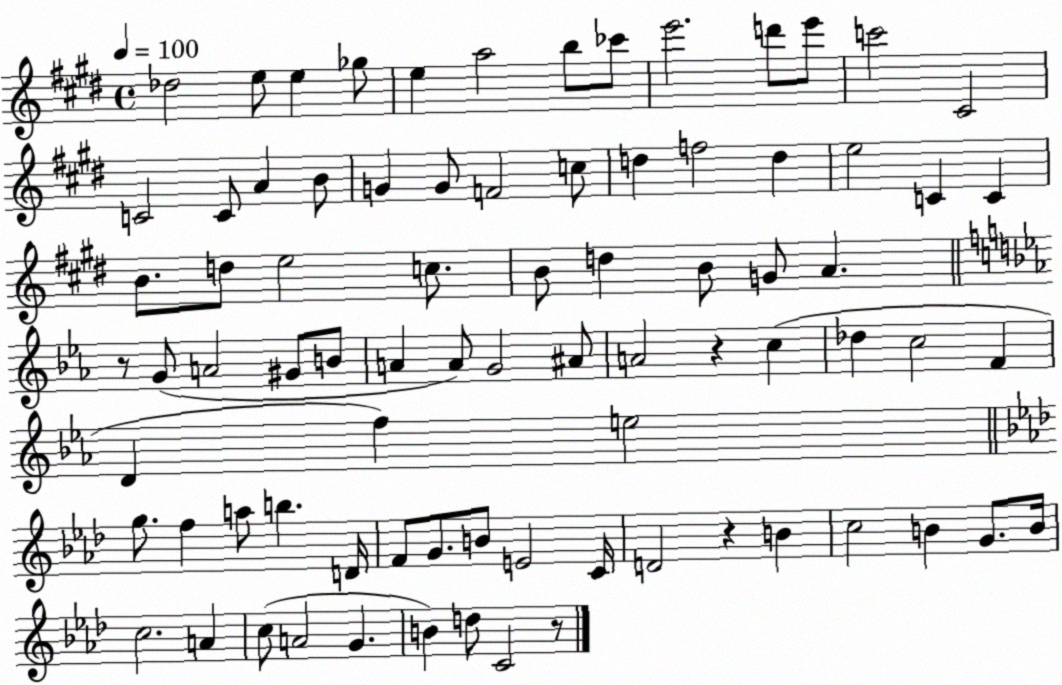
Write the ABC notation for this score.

X:1
T:
M:C
L:1/8
Q:1/4=100
K:E
_d4 e e2 _g | e2 a4 b _c' | e'6 =d' e' | =c'4 ^C4 |
=C4 =C A2 B | =G2 =G =F4 =c | =d2 =f4 =d2 | e4 =C2 =C2 |
B3/2 =d e4 =c3/2 | B =d2 B =G A3 ||
K:Eb
z (G =A4 ^G =B | =A2 =A) G4 ^A | =A4 z2 (c2 | _d2 c4 F2 |
D2 f2) =e4 ||
K:Ab
g3/2 f2 =a =b3 =D/2 | F G3/2 =B =E4 C/2 | =D4 z2 =B2 | c4 =B2 G3/2 =B/2 |
c6 =A2 | (c =A4 G3 | =B2) =d C4 z |]